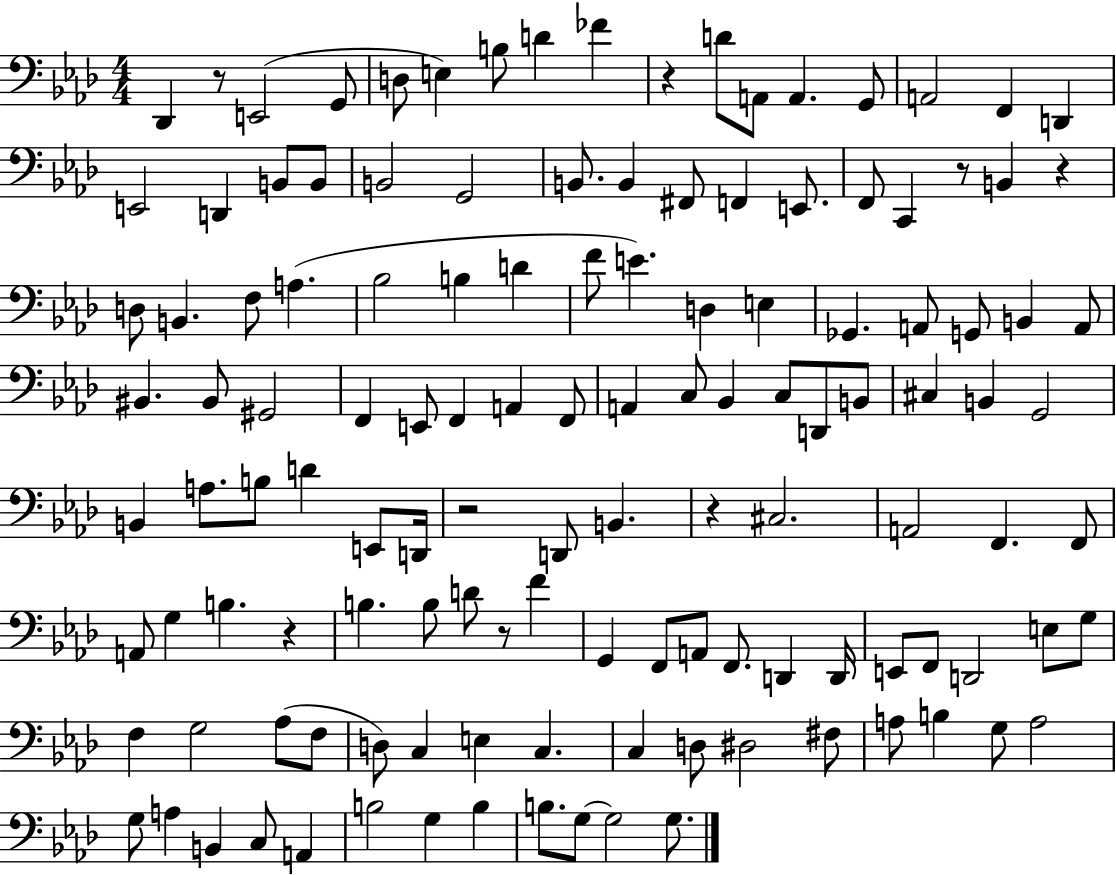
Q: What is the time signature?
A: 4/4